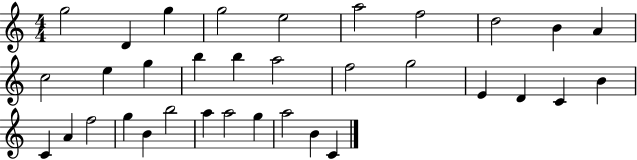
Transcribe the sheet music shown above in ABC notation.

X:1
T:
M:4/4
L:1/8
K:C
g4 D2 g2 | g4 e4 | a4 f4 | d4 B2 A2 |
c4 e2 g2 | b2 b2 a4 | f4 g4 | E2 D2 C2 B2 |
C2 A2 f4 | g2 B2 b4 | a2 a4 g2 | a4 B2 C2 |]